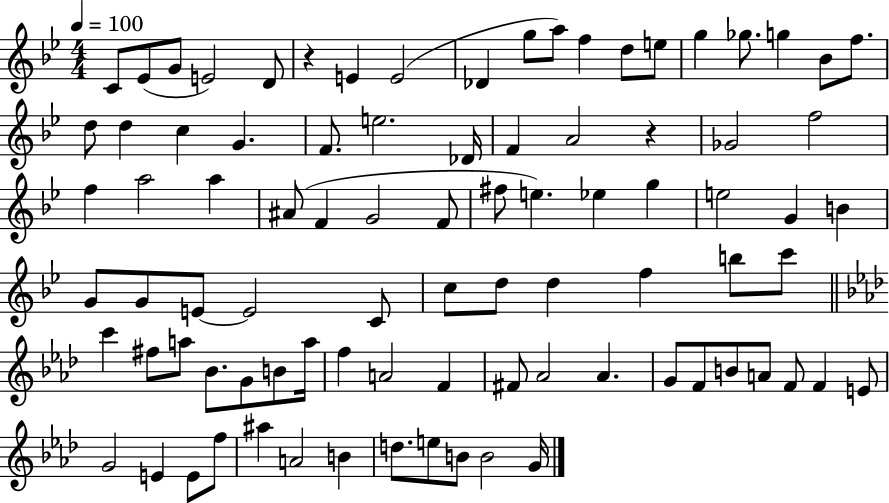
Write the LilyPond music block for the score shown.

{
  \clef treble
  \numericTimeSignature
  \time 4/4
  \key bes \major
  \tempo 4 = 100
  c'8 ees'8( g'8 e'2) d'8 | r4 e'4 e'2( | des'4 g''8 a''8) f''4 d''8 e''8 | g''4 ges''8. g''4 bes'8 f''8. | \break d''8 d''4 c''4 g'4. | f'8. e''2. des'16 | f'4 a'2 r4 | ges'2 f''2 | \break f''4 a''2 a''4 | ais'8( f'4 g'2 f'8 | fis''8 e''4.) ees''4 g''4 | e''2 g'4 b'4 | \break g'8 g'8 e'8~ e'2 c'8 | c''8 d''8 d''4 f''4 b''8 c'''8 | \bar "||" \break \key f \minor c'''4 fis''8 a''8 bes'8. g'8 b'8 a''16 | f''4 a'2 f'4 | fis'8 aes'2 aes'4. | g'8 f'8 b'8 a'8 f'8 f'4 e'8 | \break g'2 e'4 e'8 f''8 | ais''4 a'2 b'4 | d''8. e''8 b'8 b'2 g'16 | \bar "|."
}